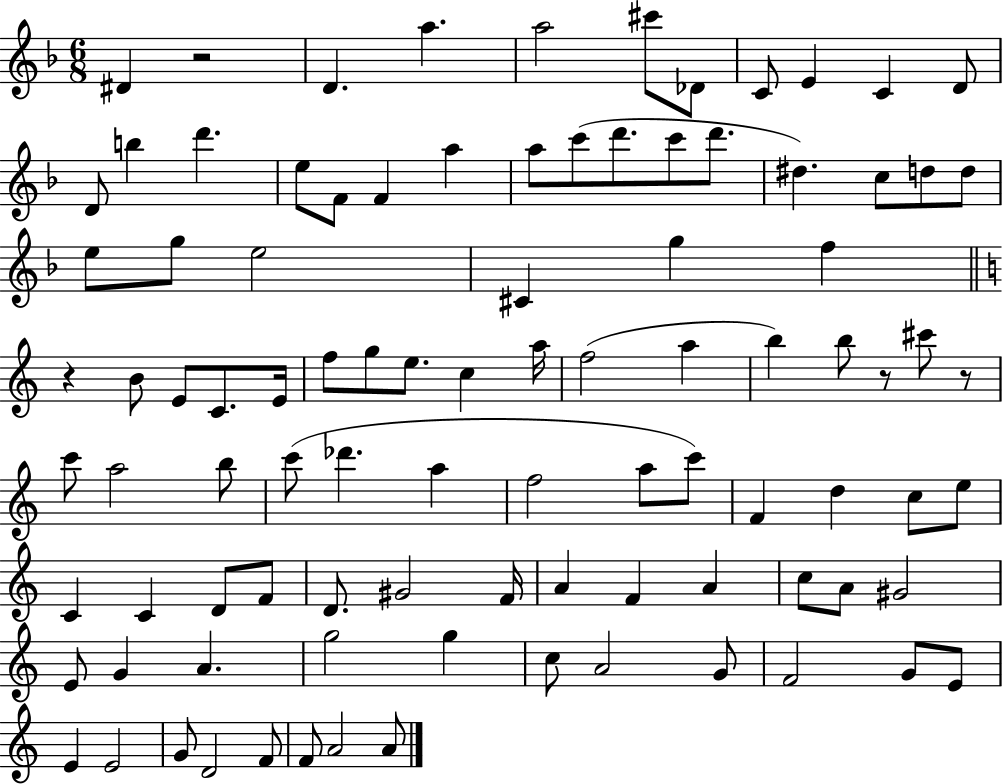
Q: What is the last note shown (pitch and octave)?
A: A4